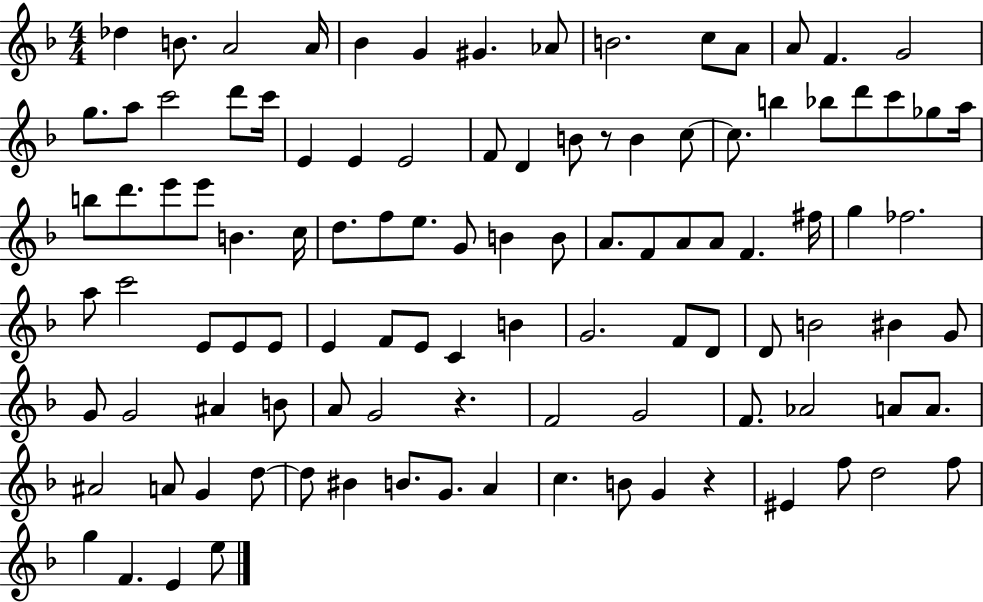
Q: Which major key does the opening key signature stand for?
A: F major